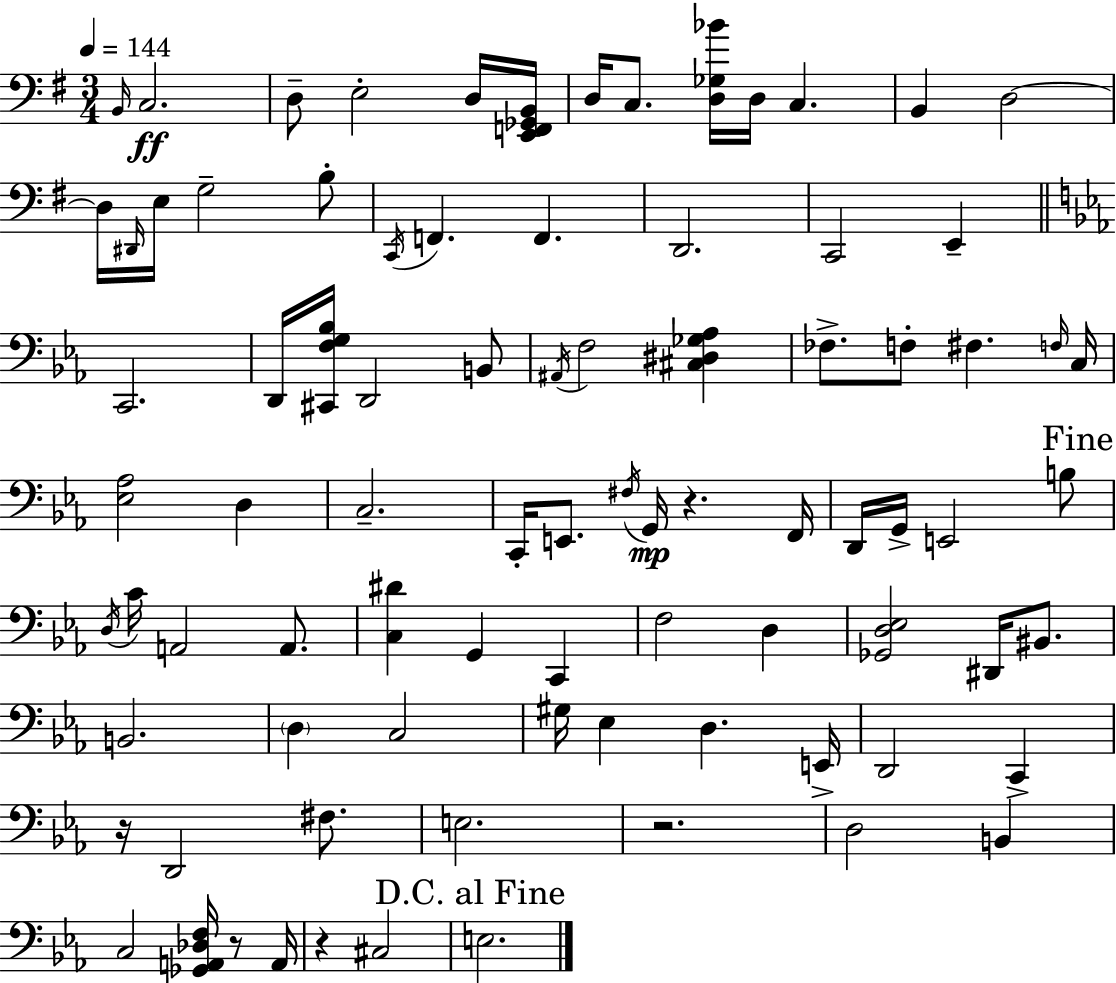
{
  \clef bass
  \numericTimeSignature
  \time 3/4
  \key g \major
  \tempo 4 = 144
  \grace { b,16 }\ff c2. | d8-- e2-. d16 <e, f, ges, b,>16 | d16 c8. <d ges bes'>16 d16 c4. | b,4 d2~ | \break d16 \grace { dis,16 } e16 g2-- b8-. | \acciaccatura { c,16 } f,4. f,4. | d,2. | c,2 e,4-- | \break \bar "||" \break \key ees \major c,2. | d,16 <cis, f g bes>16 d,2 b,8 | \acciaccatura { ais,16 } f2 <cis dis ges aes>4 | fes8.-> f8-. fis4. \grace { f16 } c16 | \break <ees aes>2 d4 | c2.-- | c,16-. e,8. \acciaccatura { fis16 }\mp g,16 r4. f,16 | d,16 g,16-> e,2 b8 | \break \once \override Score.RehearsalMark.break-visibility = #begin-of-line-invisible \once \override Score.RehearsalMark.self-alignment-X = #RIGHT \mark "Fine" \acciaccatura { d16 } c'16 a,2 a,8. | <c dis'>4 g,4 c,4 | f2 d4 | <ges, d ees>2 dis,16 bis,8. | \break b,2. | \parenthesize d4 c2 | gis16 ees4 d4. e,16-> | d,2 c,4-> | \break r16 d,2 fis8. | e2. | r2. | d2 b,4 | \break c2 <ges, a, des f>16 r8 a,16 | r4 cis2 | e2. | \once \override Score.RehearsalMark.break-visibility = #begin-of-line-invisible \once \override Score.RehearsalMark.self-alignment-X = #RIGHT \mark "D.C. al Fine" \bar "|."
}